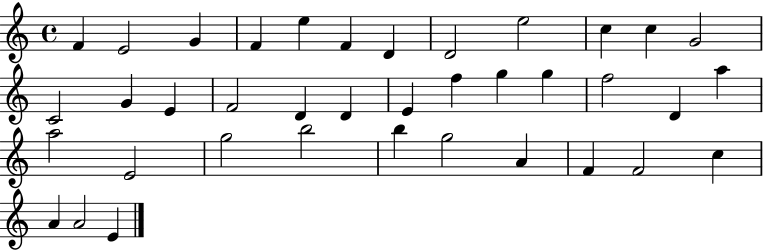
{
  \clef treble
  \time 4/4
  \defaultTimeSignature
  \key c \major
  f'4 e'2 g'4 | f'4 e''4 f'4 d'4 | d'2 e''2 | c''4 c''4 g'2 | \break c'2 g'4 e'4 | f'2 d'4 d'4 | e'4 f''4 g''4 g''4 | f''2 d'4 a''4 | \break a''2 e'2 | g''2 b''2 | b''4 g''2 a'4 | f'4 f'2 c''4 | \break a'4 a'2 e'4 | \bar "|."
}